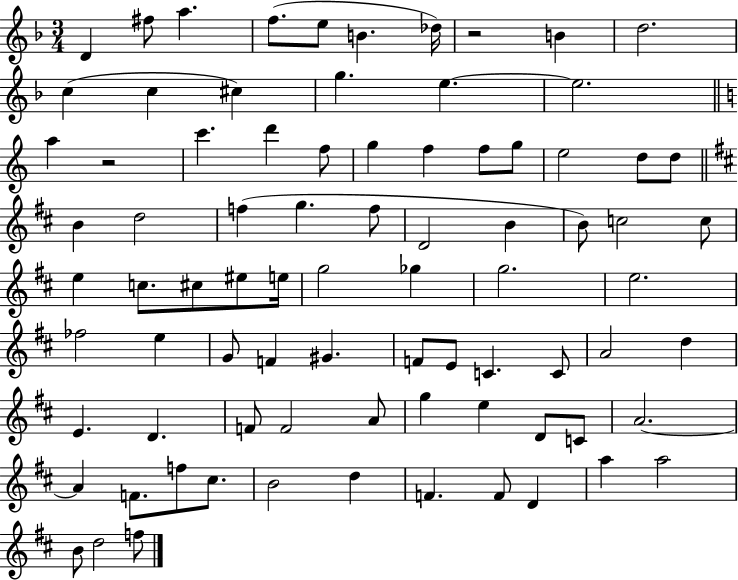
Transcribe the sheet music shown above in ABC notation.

X:1
T:
M:3/4
L:1/8
K:F
D2 ^f a3 | (f3/2 e =B3 _d/2) | z4 =B2 | d6 |
(c2 c2 ^c2) | g3 e3- | e6 ||
K:C
a2 z4 | c'3 d'2 f | g2 f2 f g | e4 d d ||
K:D
B2 d4 | (=f2 g3 =f | D4 B2 | B) =c4 =c |
e2 =c3/2 ^c ^e =e/2 | g4 _g2 | g6 | e6 |
_f4 e2 | G =F2 ^G3 | =F E =C3 =C | A4 d2 |
E3 D3 | =F =F4 A | g2 e2 D =C | A6- |
A2 =F3/2 =f c3/2 | B4 d2 | =F3 =F D2 | a2 a4 |
B d4 =f |]